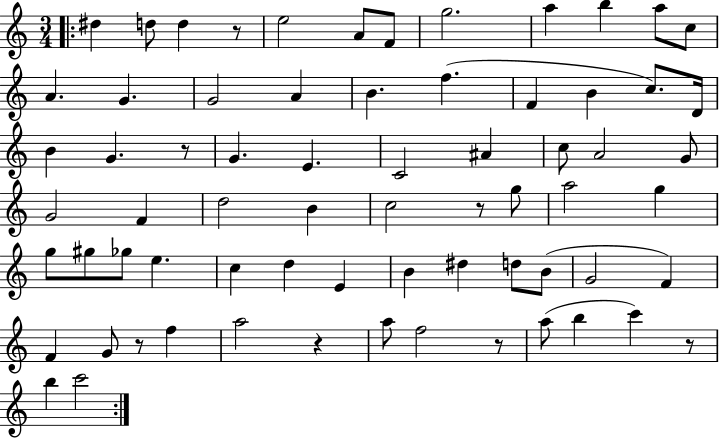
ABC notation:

X:1
T:
M:3/4
L:1/8
K:C
|: ^d2 =d =d2 z | e4 A F | g6 | a2 b2 a c |
A3 G3 | G4 A2 | B3 (f3 | F2 B2 c3/2) D/2 |
B2 G3 z | G3 E3 | C4 ^A2 | c A4 G |
G4 F2 | d4 B2 | c4 z g | a4 g2 |
g ^g _g e3 | c2 d2 E2 | B2 ^d2 =d (B | G4 F2) |
F2 G z f2 | a4 z2 | a f4 z | (a b2 c'2) z |
b2 c'4 :|